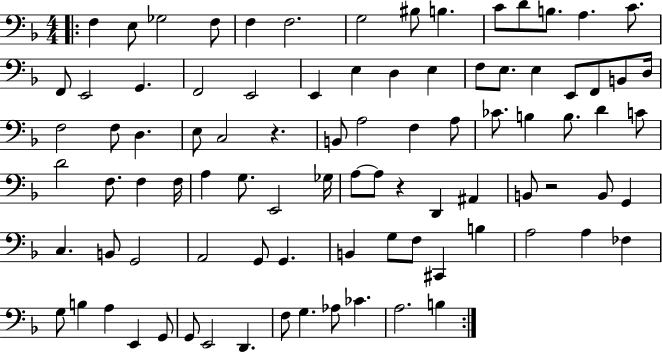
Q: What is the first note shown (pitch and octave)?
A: F3